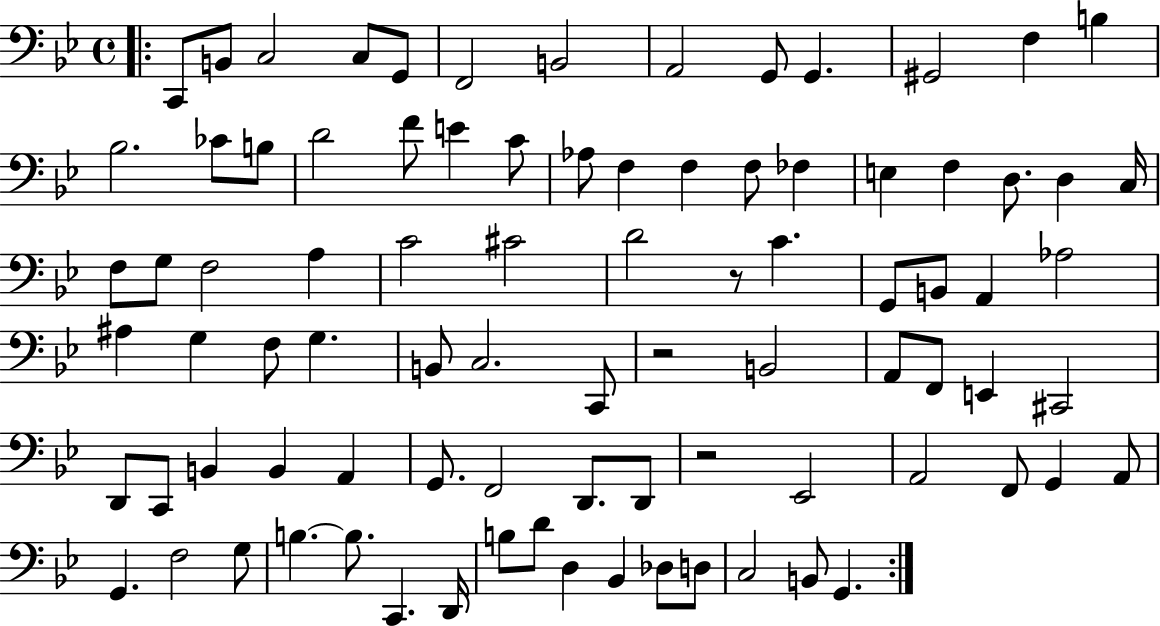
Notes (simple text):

C2/e B2/e C3/h C3/e G2/e F2/h B2/h A2/h G2/e G2/q. G#2/h F3/q B3/q Bb3/h. Cb4/e B3/e D4/h F4/e E4/q C4/e Ab3/e F3/q F3/q F3/e Fb3/q E3/q F3/q D3/e. D3/q C3/s F3/e G3/e F3/h A3/q C4/h C#4/h D4/h R/e C4/q. G2/e B2/e A2/q Ab3/h A#3/q G3/q F3/e G3/q. B2/e C3/h. C2/e R/h B2/h A2/e F2/e E2/q C#2/h D2/e C2/e B2/q B2/q A2/q G2/e. F2/h D2/e. D2/e R/h Eb2/h A2/h F2/e G2/q A2/e G2/q. F3/h G3/e B3/q. B3/e. C2/q. D2/s B3/e D4/e D3/q Bb2/q Db3/e D3/e C3/h B2/e G2/q.